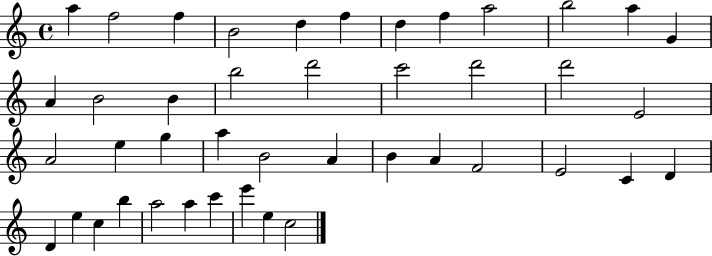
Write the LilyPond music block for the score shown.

{
  \clef treble
  \time 4/4
  \defaultTimeSignature
  \key c \major
  a''4 f''2 f''4 | b'2 d''4 f''4 | d''4 f''4 a''2 | b''2 a''4 g'4 | \break a'4 b'2 b'4 | b''2 d'''2 | c'''2 d'''2 | d'''2 e'2 | \break a'2 e''4 g''4 | a''4 b'2 a'4 | b'4 a'4 f'2 | e'2 c'4 d'4 | \break d'4 e''4 c''4 b''4 | a''2 a''4 c'''4 | e'''4 e''4 c''2 | \bar "|."
}